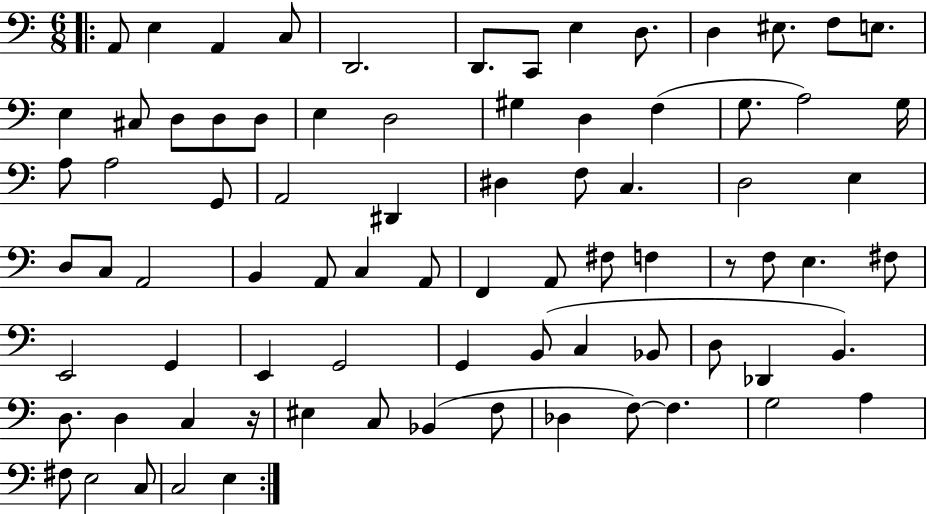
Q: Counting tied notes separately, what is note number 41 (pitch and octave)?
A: A2